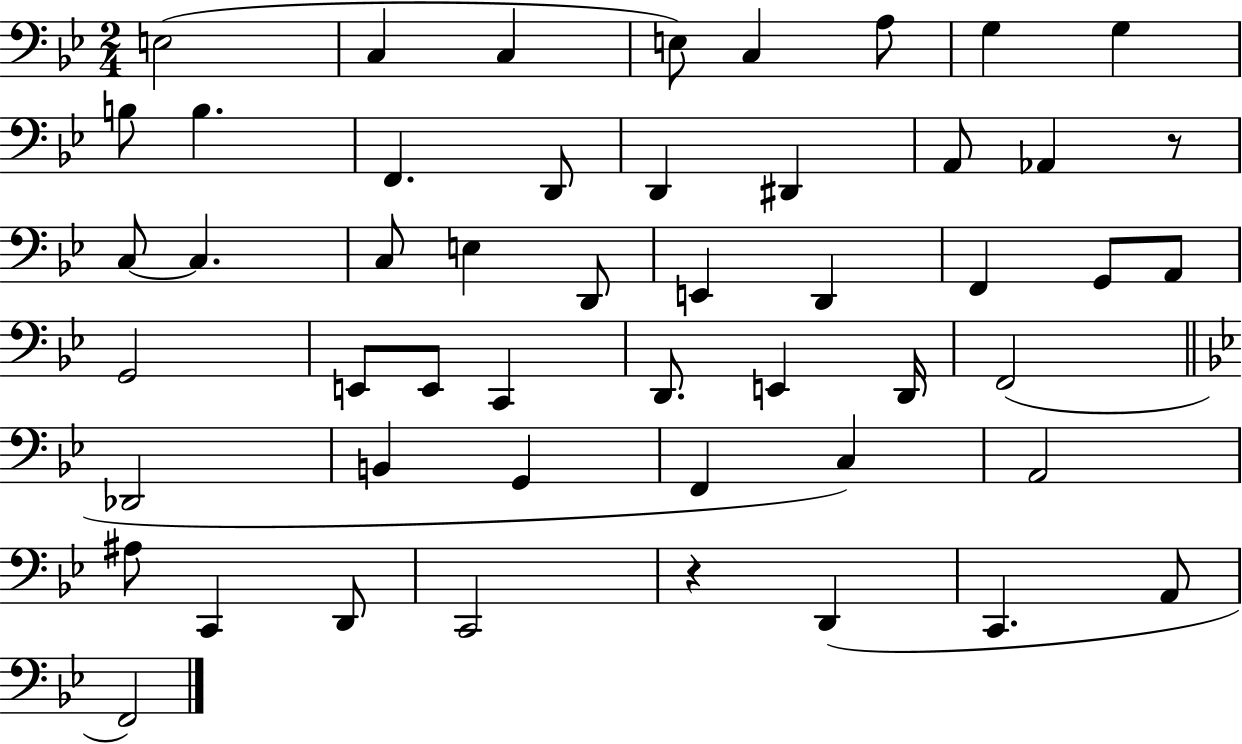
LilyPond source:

{
  \clef bass
  \numericTimeSignature
  \time 2/4
  \key bes \major
  e2( | c4 c4 | e8) c4 a8 | g4 g4 | \break b8 b4. | f,4. d,8 | d,4 dis,4 | a,8 aes,4 r8 | \break c8~ c4. | c8 e4 d,8 | e,4 d,4 | f,4 g,8 a,8 | \break g,2 | e,8 e,8 c,4 | d,8. e,4 d,16 | f,2( | \break \bar "||" \break \key bes \major des,2 | b,4 g,4 | f,4 c4) | a,2 | \break ais8 c,4 d,8 | c,2 | r4 d,4( | c,4. a,8 | \break f,2) | \bar "|."
}